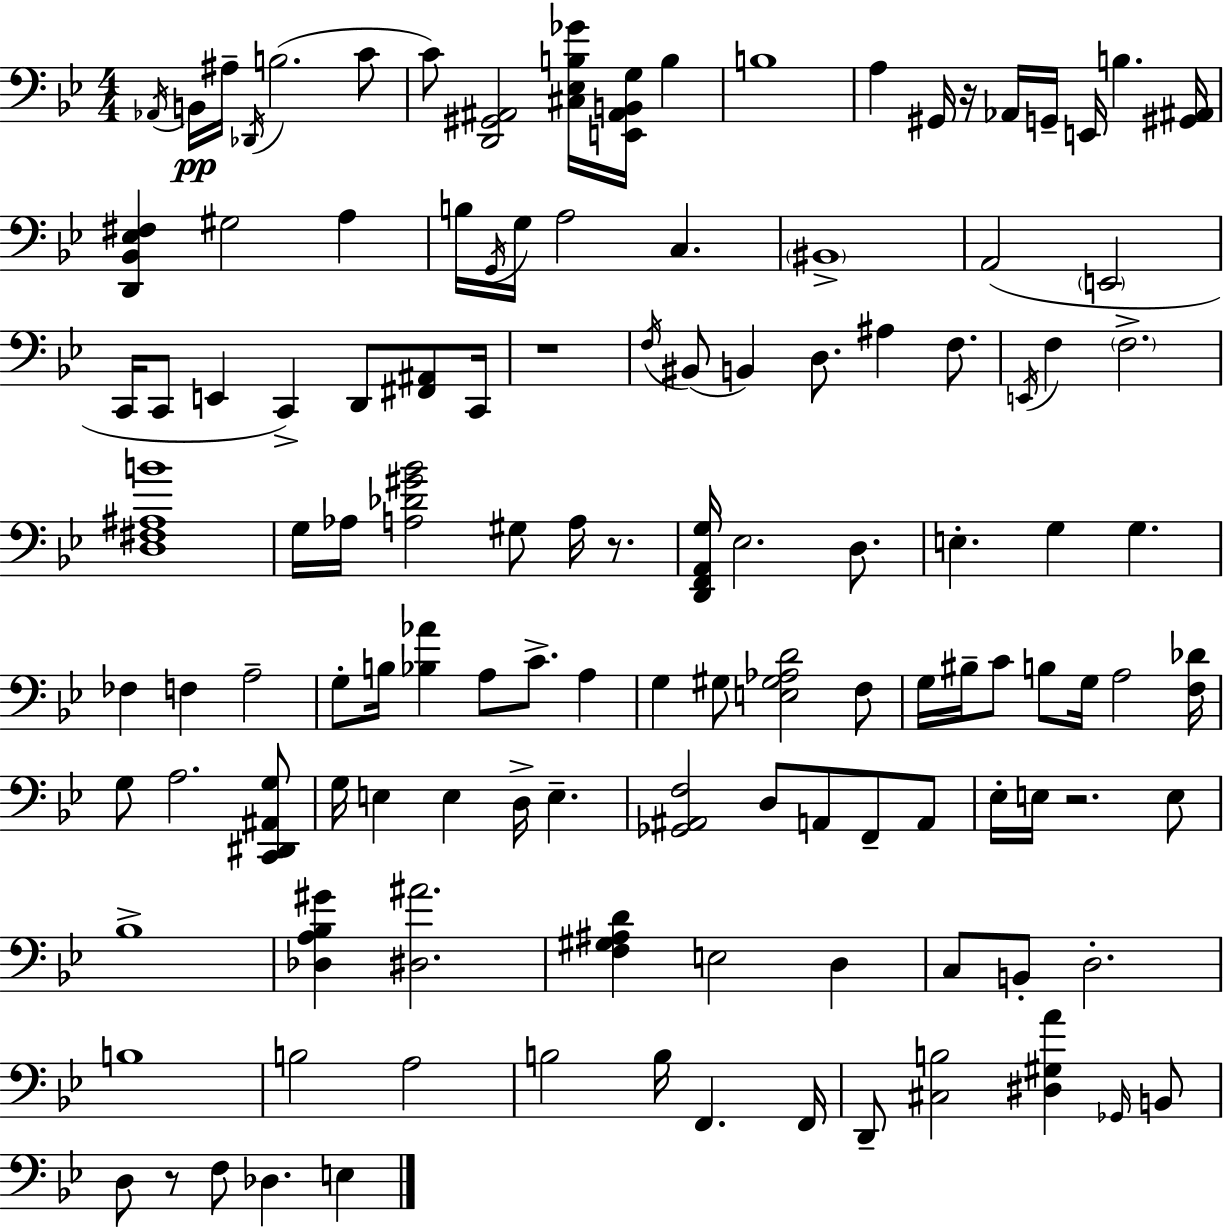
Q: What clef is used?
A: bass